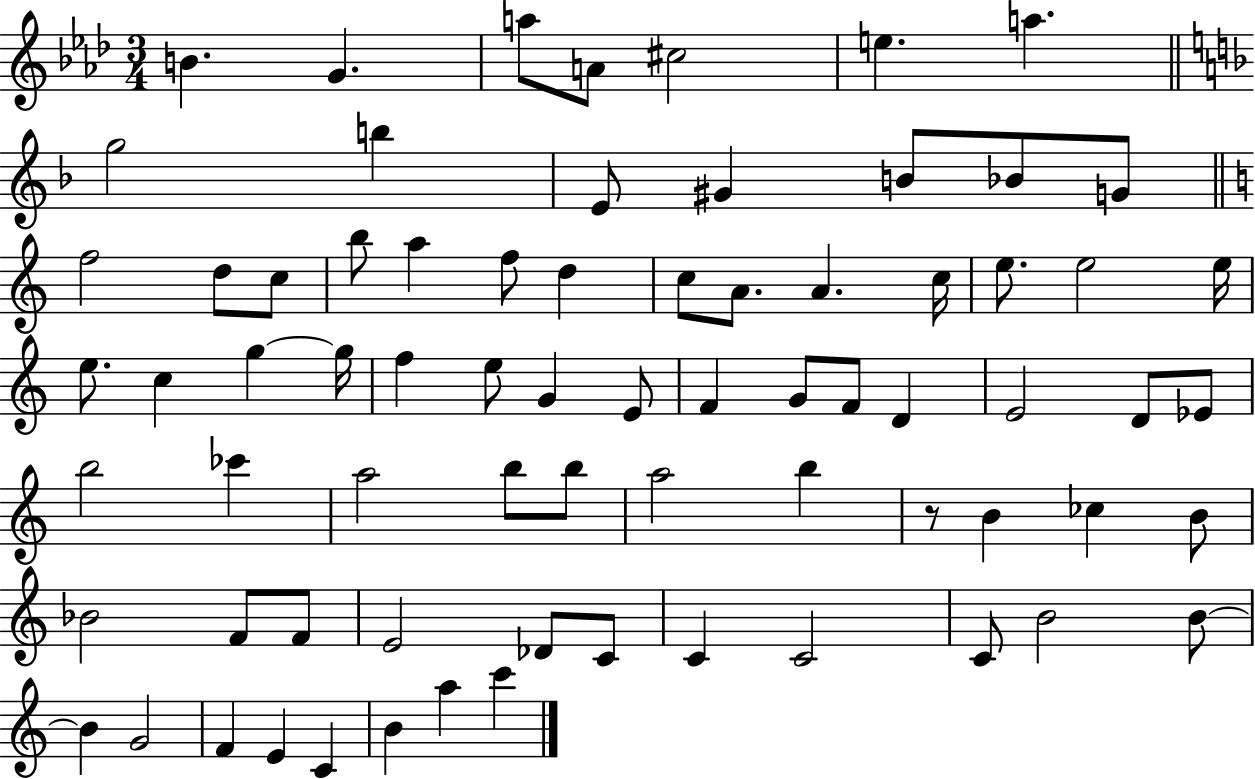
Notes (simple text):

B4/q. G4/q. A5/e A4/e C#5/h E5/q. A5/q. G5/h B5/q E4/e G#4/q B4/e Bb4/e G4/e F5/h D5/e C5/e B5/e A5/q F5/e D5/q C5/e A4/e. A4/q. C5/s E5/e. E5/h E5/s E5/e. C5/q G5/q G5/s F5/q E5/e G4/q E4/e F4/q G4/e F4/e D4/q E4/h D4/e Eb4/e B5/h Cb6/q A5/h B5/e B5/e A5/h B5/q R/e B4/q Cb5/q B4/e Bb4/h F4/e F4/e E4/h Db4/e C4/e C4/q C4/h C4/e B4/h B4/e B4/q G4/h F4/q E4/q C4/q B4/q A5/q C6/q